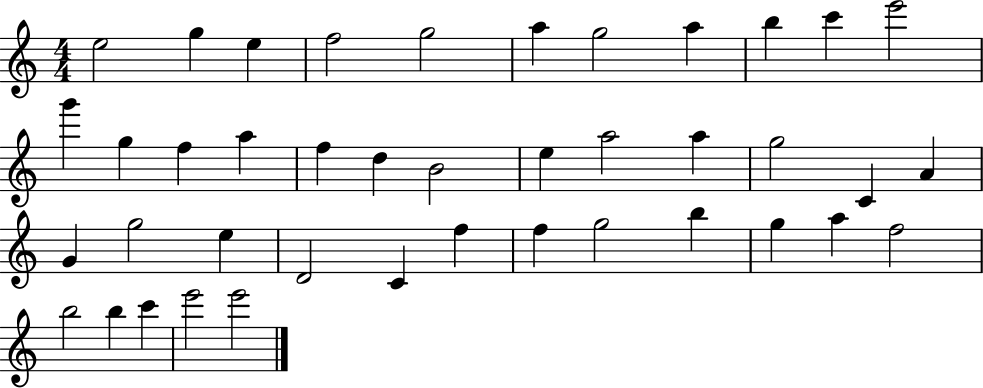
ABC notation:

X:1
T:
M:4/4
L:1/8
K:C
e4 g2 e2 | f4 g4 | a2 g4 a2 | b2 c'2 e'4 |
g'2 g2 f2 a2 | f2 d2 B4 | e2 a4 a2 | g4 C2 A2 |
G2 g4 e2 | D4 C2 f2 | f2 g4 b2 | g2 a2 f4 |
b4 b2 c'2 | e'4 e'4 |]